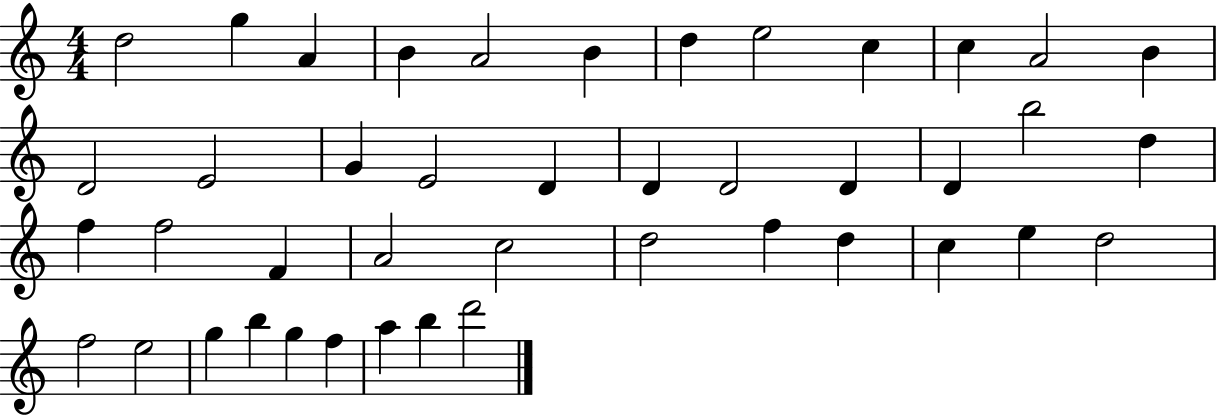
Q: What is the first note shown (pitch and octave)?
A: D5